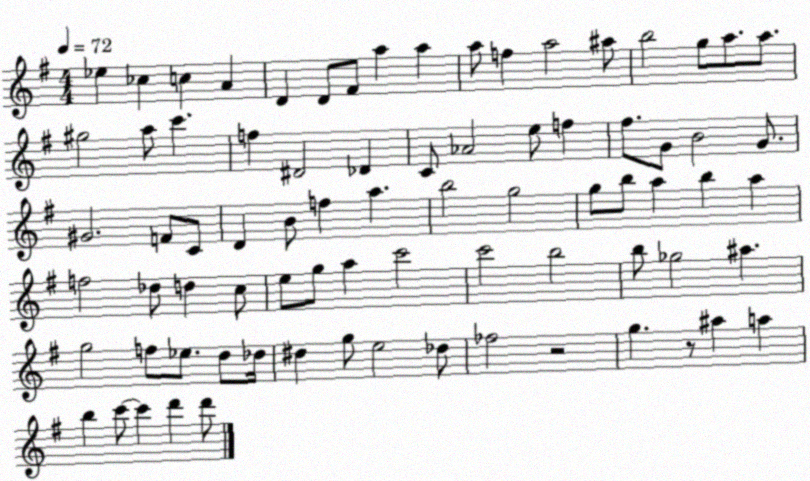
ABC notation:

X:1
T:
M:4/4
L:1/8
Q:1/4=72
K:G
_e2 _c2 =c2 A2 | D2 D F a2 a2 | a =f2 a4 ^a | b4 g a3/2 a3/2 |
^g4 a c'3 | =f2 ^D4 _D2 | C _A4 e =f2 | f3/2 G B4 G3/2 |
^G6 =F C | D2 B =f2 a3 | b4 g4 | g b a2 b2 a2 |
=f4 _d =d2 c | e g a2 c'4 | c'4 b4 | b _g4 ^a3 |
g4 =f _e3/2 d _d/2 | ^d2 g e4 _d | _f4 z4 | g3 z ^a2 =a2 |
b2 c'- c'2 d'2 d' |]